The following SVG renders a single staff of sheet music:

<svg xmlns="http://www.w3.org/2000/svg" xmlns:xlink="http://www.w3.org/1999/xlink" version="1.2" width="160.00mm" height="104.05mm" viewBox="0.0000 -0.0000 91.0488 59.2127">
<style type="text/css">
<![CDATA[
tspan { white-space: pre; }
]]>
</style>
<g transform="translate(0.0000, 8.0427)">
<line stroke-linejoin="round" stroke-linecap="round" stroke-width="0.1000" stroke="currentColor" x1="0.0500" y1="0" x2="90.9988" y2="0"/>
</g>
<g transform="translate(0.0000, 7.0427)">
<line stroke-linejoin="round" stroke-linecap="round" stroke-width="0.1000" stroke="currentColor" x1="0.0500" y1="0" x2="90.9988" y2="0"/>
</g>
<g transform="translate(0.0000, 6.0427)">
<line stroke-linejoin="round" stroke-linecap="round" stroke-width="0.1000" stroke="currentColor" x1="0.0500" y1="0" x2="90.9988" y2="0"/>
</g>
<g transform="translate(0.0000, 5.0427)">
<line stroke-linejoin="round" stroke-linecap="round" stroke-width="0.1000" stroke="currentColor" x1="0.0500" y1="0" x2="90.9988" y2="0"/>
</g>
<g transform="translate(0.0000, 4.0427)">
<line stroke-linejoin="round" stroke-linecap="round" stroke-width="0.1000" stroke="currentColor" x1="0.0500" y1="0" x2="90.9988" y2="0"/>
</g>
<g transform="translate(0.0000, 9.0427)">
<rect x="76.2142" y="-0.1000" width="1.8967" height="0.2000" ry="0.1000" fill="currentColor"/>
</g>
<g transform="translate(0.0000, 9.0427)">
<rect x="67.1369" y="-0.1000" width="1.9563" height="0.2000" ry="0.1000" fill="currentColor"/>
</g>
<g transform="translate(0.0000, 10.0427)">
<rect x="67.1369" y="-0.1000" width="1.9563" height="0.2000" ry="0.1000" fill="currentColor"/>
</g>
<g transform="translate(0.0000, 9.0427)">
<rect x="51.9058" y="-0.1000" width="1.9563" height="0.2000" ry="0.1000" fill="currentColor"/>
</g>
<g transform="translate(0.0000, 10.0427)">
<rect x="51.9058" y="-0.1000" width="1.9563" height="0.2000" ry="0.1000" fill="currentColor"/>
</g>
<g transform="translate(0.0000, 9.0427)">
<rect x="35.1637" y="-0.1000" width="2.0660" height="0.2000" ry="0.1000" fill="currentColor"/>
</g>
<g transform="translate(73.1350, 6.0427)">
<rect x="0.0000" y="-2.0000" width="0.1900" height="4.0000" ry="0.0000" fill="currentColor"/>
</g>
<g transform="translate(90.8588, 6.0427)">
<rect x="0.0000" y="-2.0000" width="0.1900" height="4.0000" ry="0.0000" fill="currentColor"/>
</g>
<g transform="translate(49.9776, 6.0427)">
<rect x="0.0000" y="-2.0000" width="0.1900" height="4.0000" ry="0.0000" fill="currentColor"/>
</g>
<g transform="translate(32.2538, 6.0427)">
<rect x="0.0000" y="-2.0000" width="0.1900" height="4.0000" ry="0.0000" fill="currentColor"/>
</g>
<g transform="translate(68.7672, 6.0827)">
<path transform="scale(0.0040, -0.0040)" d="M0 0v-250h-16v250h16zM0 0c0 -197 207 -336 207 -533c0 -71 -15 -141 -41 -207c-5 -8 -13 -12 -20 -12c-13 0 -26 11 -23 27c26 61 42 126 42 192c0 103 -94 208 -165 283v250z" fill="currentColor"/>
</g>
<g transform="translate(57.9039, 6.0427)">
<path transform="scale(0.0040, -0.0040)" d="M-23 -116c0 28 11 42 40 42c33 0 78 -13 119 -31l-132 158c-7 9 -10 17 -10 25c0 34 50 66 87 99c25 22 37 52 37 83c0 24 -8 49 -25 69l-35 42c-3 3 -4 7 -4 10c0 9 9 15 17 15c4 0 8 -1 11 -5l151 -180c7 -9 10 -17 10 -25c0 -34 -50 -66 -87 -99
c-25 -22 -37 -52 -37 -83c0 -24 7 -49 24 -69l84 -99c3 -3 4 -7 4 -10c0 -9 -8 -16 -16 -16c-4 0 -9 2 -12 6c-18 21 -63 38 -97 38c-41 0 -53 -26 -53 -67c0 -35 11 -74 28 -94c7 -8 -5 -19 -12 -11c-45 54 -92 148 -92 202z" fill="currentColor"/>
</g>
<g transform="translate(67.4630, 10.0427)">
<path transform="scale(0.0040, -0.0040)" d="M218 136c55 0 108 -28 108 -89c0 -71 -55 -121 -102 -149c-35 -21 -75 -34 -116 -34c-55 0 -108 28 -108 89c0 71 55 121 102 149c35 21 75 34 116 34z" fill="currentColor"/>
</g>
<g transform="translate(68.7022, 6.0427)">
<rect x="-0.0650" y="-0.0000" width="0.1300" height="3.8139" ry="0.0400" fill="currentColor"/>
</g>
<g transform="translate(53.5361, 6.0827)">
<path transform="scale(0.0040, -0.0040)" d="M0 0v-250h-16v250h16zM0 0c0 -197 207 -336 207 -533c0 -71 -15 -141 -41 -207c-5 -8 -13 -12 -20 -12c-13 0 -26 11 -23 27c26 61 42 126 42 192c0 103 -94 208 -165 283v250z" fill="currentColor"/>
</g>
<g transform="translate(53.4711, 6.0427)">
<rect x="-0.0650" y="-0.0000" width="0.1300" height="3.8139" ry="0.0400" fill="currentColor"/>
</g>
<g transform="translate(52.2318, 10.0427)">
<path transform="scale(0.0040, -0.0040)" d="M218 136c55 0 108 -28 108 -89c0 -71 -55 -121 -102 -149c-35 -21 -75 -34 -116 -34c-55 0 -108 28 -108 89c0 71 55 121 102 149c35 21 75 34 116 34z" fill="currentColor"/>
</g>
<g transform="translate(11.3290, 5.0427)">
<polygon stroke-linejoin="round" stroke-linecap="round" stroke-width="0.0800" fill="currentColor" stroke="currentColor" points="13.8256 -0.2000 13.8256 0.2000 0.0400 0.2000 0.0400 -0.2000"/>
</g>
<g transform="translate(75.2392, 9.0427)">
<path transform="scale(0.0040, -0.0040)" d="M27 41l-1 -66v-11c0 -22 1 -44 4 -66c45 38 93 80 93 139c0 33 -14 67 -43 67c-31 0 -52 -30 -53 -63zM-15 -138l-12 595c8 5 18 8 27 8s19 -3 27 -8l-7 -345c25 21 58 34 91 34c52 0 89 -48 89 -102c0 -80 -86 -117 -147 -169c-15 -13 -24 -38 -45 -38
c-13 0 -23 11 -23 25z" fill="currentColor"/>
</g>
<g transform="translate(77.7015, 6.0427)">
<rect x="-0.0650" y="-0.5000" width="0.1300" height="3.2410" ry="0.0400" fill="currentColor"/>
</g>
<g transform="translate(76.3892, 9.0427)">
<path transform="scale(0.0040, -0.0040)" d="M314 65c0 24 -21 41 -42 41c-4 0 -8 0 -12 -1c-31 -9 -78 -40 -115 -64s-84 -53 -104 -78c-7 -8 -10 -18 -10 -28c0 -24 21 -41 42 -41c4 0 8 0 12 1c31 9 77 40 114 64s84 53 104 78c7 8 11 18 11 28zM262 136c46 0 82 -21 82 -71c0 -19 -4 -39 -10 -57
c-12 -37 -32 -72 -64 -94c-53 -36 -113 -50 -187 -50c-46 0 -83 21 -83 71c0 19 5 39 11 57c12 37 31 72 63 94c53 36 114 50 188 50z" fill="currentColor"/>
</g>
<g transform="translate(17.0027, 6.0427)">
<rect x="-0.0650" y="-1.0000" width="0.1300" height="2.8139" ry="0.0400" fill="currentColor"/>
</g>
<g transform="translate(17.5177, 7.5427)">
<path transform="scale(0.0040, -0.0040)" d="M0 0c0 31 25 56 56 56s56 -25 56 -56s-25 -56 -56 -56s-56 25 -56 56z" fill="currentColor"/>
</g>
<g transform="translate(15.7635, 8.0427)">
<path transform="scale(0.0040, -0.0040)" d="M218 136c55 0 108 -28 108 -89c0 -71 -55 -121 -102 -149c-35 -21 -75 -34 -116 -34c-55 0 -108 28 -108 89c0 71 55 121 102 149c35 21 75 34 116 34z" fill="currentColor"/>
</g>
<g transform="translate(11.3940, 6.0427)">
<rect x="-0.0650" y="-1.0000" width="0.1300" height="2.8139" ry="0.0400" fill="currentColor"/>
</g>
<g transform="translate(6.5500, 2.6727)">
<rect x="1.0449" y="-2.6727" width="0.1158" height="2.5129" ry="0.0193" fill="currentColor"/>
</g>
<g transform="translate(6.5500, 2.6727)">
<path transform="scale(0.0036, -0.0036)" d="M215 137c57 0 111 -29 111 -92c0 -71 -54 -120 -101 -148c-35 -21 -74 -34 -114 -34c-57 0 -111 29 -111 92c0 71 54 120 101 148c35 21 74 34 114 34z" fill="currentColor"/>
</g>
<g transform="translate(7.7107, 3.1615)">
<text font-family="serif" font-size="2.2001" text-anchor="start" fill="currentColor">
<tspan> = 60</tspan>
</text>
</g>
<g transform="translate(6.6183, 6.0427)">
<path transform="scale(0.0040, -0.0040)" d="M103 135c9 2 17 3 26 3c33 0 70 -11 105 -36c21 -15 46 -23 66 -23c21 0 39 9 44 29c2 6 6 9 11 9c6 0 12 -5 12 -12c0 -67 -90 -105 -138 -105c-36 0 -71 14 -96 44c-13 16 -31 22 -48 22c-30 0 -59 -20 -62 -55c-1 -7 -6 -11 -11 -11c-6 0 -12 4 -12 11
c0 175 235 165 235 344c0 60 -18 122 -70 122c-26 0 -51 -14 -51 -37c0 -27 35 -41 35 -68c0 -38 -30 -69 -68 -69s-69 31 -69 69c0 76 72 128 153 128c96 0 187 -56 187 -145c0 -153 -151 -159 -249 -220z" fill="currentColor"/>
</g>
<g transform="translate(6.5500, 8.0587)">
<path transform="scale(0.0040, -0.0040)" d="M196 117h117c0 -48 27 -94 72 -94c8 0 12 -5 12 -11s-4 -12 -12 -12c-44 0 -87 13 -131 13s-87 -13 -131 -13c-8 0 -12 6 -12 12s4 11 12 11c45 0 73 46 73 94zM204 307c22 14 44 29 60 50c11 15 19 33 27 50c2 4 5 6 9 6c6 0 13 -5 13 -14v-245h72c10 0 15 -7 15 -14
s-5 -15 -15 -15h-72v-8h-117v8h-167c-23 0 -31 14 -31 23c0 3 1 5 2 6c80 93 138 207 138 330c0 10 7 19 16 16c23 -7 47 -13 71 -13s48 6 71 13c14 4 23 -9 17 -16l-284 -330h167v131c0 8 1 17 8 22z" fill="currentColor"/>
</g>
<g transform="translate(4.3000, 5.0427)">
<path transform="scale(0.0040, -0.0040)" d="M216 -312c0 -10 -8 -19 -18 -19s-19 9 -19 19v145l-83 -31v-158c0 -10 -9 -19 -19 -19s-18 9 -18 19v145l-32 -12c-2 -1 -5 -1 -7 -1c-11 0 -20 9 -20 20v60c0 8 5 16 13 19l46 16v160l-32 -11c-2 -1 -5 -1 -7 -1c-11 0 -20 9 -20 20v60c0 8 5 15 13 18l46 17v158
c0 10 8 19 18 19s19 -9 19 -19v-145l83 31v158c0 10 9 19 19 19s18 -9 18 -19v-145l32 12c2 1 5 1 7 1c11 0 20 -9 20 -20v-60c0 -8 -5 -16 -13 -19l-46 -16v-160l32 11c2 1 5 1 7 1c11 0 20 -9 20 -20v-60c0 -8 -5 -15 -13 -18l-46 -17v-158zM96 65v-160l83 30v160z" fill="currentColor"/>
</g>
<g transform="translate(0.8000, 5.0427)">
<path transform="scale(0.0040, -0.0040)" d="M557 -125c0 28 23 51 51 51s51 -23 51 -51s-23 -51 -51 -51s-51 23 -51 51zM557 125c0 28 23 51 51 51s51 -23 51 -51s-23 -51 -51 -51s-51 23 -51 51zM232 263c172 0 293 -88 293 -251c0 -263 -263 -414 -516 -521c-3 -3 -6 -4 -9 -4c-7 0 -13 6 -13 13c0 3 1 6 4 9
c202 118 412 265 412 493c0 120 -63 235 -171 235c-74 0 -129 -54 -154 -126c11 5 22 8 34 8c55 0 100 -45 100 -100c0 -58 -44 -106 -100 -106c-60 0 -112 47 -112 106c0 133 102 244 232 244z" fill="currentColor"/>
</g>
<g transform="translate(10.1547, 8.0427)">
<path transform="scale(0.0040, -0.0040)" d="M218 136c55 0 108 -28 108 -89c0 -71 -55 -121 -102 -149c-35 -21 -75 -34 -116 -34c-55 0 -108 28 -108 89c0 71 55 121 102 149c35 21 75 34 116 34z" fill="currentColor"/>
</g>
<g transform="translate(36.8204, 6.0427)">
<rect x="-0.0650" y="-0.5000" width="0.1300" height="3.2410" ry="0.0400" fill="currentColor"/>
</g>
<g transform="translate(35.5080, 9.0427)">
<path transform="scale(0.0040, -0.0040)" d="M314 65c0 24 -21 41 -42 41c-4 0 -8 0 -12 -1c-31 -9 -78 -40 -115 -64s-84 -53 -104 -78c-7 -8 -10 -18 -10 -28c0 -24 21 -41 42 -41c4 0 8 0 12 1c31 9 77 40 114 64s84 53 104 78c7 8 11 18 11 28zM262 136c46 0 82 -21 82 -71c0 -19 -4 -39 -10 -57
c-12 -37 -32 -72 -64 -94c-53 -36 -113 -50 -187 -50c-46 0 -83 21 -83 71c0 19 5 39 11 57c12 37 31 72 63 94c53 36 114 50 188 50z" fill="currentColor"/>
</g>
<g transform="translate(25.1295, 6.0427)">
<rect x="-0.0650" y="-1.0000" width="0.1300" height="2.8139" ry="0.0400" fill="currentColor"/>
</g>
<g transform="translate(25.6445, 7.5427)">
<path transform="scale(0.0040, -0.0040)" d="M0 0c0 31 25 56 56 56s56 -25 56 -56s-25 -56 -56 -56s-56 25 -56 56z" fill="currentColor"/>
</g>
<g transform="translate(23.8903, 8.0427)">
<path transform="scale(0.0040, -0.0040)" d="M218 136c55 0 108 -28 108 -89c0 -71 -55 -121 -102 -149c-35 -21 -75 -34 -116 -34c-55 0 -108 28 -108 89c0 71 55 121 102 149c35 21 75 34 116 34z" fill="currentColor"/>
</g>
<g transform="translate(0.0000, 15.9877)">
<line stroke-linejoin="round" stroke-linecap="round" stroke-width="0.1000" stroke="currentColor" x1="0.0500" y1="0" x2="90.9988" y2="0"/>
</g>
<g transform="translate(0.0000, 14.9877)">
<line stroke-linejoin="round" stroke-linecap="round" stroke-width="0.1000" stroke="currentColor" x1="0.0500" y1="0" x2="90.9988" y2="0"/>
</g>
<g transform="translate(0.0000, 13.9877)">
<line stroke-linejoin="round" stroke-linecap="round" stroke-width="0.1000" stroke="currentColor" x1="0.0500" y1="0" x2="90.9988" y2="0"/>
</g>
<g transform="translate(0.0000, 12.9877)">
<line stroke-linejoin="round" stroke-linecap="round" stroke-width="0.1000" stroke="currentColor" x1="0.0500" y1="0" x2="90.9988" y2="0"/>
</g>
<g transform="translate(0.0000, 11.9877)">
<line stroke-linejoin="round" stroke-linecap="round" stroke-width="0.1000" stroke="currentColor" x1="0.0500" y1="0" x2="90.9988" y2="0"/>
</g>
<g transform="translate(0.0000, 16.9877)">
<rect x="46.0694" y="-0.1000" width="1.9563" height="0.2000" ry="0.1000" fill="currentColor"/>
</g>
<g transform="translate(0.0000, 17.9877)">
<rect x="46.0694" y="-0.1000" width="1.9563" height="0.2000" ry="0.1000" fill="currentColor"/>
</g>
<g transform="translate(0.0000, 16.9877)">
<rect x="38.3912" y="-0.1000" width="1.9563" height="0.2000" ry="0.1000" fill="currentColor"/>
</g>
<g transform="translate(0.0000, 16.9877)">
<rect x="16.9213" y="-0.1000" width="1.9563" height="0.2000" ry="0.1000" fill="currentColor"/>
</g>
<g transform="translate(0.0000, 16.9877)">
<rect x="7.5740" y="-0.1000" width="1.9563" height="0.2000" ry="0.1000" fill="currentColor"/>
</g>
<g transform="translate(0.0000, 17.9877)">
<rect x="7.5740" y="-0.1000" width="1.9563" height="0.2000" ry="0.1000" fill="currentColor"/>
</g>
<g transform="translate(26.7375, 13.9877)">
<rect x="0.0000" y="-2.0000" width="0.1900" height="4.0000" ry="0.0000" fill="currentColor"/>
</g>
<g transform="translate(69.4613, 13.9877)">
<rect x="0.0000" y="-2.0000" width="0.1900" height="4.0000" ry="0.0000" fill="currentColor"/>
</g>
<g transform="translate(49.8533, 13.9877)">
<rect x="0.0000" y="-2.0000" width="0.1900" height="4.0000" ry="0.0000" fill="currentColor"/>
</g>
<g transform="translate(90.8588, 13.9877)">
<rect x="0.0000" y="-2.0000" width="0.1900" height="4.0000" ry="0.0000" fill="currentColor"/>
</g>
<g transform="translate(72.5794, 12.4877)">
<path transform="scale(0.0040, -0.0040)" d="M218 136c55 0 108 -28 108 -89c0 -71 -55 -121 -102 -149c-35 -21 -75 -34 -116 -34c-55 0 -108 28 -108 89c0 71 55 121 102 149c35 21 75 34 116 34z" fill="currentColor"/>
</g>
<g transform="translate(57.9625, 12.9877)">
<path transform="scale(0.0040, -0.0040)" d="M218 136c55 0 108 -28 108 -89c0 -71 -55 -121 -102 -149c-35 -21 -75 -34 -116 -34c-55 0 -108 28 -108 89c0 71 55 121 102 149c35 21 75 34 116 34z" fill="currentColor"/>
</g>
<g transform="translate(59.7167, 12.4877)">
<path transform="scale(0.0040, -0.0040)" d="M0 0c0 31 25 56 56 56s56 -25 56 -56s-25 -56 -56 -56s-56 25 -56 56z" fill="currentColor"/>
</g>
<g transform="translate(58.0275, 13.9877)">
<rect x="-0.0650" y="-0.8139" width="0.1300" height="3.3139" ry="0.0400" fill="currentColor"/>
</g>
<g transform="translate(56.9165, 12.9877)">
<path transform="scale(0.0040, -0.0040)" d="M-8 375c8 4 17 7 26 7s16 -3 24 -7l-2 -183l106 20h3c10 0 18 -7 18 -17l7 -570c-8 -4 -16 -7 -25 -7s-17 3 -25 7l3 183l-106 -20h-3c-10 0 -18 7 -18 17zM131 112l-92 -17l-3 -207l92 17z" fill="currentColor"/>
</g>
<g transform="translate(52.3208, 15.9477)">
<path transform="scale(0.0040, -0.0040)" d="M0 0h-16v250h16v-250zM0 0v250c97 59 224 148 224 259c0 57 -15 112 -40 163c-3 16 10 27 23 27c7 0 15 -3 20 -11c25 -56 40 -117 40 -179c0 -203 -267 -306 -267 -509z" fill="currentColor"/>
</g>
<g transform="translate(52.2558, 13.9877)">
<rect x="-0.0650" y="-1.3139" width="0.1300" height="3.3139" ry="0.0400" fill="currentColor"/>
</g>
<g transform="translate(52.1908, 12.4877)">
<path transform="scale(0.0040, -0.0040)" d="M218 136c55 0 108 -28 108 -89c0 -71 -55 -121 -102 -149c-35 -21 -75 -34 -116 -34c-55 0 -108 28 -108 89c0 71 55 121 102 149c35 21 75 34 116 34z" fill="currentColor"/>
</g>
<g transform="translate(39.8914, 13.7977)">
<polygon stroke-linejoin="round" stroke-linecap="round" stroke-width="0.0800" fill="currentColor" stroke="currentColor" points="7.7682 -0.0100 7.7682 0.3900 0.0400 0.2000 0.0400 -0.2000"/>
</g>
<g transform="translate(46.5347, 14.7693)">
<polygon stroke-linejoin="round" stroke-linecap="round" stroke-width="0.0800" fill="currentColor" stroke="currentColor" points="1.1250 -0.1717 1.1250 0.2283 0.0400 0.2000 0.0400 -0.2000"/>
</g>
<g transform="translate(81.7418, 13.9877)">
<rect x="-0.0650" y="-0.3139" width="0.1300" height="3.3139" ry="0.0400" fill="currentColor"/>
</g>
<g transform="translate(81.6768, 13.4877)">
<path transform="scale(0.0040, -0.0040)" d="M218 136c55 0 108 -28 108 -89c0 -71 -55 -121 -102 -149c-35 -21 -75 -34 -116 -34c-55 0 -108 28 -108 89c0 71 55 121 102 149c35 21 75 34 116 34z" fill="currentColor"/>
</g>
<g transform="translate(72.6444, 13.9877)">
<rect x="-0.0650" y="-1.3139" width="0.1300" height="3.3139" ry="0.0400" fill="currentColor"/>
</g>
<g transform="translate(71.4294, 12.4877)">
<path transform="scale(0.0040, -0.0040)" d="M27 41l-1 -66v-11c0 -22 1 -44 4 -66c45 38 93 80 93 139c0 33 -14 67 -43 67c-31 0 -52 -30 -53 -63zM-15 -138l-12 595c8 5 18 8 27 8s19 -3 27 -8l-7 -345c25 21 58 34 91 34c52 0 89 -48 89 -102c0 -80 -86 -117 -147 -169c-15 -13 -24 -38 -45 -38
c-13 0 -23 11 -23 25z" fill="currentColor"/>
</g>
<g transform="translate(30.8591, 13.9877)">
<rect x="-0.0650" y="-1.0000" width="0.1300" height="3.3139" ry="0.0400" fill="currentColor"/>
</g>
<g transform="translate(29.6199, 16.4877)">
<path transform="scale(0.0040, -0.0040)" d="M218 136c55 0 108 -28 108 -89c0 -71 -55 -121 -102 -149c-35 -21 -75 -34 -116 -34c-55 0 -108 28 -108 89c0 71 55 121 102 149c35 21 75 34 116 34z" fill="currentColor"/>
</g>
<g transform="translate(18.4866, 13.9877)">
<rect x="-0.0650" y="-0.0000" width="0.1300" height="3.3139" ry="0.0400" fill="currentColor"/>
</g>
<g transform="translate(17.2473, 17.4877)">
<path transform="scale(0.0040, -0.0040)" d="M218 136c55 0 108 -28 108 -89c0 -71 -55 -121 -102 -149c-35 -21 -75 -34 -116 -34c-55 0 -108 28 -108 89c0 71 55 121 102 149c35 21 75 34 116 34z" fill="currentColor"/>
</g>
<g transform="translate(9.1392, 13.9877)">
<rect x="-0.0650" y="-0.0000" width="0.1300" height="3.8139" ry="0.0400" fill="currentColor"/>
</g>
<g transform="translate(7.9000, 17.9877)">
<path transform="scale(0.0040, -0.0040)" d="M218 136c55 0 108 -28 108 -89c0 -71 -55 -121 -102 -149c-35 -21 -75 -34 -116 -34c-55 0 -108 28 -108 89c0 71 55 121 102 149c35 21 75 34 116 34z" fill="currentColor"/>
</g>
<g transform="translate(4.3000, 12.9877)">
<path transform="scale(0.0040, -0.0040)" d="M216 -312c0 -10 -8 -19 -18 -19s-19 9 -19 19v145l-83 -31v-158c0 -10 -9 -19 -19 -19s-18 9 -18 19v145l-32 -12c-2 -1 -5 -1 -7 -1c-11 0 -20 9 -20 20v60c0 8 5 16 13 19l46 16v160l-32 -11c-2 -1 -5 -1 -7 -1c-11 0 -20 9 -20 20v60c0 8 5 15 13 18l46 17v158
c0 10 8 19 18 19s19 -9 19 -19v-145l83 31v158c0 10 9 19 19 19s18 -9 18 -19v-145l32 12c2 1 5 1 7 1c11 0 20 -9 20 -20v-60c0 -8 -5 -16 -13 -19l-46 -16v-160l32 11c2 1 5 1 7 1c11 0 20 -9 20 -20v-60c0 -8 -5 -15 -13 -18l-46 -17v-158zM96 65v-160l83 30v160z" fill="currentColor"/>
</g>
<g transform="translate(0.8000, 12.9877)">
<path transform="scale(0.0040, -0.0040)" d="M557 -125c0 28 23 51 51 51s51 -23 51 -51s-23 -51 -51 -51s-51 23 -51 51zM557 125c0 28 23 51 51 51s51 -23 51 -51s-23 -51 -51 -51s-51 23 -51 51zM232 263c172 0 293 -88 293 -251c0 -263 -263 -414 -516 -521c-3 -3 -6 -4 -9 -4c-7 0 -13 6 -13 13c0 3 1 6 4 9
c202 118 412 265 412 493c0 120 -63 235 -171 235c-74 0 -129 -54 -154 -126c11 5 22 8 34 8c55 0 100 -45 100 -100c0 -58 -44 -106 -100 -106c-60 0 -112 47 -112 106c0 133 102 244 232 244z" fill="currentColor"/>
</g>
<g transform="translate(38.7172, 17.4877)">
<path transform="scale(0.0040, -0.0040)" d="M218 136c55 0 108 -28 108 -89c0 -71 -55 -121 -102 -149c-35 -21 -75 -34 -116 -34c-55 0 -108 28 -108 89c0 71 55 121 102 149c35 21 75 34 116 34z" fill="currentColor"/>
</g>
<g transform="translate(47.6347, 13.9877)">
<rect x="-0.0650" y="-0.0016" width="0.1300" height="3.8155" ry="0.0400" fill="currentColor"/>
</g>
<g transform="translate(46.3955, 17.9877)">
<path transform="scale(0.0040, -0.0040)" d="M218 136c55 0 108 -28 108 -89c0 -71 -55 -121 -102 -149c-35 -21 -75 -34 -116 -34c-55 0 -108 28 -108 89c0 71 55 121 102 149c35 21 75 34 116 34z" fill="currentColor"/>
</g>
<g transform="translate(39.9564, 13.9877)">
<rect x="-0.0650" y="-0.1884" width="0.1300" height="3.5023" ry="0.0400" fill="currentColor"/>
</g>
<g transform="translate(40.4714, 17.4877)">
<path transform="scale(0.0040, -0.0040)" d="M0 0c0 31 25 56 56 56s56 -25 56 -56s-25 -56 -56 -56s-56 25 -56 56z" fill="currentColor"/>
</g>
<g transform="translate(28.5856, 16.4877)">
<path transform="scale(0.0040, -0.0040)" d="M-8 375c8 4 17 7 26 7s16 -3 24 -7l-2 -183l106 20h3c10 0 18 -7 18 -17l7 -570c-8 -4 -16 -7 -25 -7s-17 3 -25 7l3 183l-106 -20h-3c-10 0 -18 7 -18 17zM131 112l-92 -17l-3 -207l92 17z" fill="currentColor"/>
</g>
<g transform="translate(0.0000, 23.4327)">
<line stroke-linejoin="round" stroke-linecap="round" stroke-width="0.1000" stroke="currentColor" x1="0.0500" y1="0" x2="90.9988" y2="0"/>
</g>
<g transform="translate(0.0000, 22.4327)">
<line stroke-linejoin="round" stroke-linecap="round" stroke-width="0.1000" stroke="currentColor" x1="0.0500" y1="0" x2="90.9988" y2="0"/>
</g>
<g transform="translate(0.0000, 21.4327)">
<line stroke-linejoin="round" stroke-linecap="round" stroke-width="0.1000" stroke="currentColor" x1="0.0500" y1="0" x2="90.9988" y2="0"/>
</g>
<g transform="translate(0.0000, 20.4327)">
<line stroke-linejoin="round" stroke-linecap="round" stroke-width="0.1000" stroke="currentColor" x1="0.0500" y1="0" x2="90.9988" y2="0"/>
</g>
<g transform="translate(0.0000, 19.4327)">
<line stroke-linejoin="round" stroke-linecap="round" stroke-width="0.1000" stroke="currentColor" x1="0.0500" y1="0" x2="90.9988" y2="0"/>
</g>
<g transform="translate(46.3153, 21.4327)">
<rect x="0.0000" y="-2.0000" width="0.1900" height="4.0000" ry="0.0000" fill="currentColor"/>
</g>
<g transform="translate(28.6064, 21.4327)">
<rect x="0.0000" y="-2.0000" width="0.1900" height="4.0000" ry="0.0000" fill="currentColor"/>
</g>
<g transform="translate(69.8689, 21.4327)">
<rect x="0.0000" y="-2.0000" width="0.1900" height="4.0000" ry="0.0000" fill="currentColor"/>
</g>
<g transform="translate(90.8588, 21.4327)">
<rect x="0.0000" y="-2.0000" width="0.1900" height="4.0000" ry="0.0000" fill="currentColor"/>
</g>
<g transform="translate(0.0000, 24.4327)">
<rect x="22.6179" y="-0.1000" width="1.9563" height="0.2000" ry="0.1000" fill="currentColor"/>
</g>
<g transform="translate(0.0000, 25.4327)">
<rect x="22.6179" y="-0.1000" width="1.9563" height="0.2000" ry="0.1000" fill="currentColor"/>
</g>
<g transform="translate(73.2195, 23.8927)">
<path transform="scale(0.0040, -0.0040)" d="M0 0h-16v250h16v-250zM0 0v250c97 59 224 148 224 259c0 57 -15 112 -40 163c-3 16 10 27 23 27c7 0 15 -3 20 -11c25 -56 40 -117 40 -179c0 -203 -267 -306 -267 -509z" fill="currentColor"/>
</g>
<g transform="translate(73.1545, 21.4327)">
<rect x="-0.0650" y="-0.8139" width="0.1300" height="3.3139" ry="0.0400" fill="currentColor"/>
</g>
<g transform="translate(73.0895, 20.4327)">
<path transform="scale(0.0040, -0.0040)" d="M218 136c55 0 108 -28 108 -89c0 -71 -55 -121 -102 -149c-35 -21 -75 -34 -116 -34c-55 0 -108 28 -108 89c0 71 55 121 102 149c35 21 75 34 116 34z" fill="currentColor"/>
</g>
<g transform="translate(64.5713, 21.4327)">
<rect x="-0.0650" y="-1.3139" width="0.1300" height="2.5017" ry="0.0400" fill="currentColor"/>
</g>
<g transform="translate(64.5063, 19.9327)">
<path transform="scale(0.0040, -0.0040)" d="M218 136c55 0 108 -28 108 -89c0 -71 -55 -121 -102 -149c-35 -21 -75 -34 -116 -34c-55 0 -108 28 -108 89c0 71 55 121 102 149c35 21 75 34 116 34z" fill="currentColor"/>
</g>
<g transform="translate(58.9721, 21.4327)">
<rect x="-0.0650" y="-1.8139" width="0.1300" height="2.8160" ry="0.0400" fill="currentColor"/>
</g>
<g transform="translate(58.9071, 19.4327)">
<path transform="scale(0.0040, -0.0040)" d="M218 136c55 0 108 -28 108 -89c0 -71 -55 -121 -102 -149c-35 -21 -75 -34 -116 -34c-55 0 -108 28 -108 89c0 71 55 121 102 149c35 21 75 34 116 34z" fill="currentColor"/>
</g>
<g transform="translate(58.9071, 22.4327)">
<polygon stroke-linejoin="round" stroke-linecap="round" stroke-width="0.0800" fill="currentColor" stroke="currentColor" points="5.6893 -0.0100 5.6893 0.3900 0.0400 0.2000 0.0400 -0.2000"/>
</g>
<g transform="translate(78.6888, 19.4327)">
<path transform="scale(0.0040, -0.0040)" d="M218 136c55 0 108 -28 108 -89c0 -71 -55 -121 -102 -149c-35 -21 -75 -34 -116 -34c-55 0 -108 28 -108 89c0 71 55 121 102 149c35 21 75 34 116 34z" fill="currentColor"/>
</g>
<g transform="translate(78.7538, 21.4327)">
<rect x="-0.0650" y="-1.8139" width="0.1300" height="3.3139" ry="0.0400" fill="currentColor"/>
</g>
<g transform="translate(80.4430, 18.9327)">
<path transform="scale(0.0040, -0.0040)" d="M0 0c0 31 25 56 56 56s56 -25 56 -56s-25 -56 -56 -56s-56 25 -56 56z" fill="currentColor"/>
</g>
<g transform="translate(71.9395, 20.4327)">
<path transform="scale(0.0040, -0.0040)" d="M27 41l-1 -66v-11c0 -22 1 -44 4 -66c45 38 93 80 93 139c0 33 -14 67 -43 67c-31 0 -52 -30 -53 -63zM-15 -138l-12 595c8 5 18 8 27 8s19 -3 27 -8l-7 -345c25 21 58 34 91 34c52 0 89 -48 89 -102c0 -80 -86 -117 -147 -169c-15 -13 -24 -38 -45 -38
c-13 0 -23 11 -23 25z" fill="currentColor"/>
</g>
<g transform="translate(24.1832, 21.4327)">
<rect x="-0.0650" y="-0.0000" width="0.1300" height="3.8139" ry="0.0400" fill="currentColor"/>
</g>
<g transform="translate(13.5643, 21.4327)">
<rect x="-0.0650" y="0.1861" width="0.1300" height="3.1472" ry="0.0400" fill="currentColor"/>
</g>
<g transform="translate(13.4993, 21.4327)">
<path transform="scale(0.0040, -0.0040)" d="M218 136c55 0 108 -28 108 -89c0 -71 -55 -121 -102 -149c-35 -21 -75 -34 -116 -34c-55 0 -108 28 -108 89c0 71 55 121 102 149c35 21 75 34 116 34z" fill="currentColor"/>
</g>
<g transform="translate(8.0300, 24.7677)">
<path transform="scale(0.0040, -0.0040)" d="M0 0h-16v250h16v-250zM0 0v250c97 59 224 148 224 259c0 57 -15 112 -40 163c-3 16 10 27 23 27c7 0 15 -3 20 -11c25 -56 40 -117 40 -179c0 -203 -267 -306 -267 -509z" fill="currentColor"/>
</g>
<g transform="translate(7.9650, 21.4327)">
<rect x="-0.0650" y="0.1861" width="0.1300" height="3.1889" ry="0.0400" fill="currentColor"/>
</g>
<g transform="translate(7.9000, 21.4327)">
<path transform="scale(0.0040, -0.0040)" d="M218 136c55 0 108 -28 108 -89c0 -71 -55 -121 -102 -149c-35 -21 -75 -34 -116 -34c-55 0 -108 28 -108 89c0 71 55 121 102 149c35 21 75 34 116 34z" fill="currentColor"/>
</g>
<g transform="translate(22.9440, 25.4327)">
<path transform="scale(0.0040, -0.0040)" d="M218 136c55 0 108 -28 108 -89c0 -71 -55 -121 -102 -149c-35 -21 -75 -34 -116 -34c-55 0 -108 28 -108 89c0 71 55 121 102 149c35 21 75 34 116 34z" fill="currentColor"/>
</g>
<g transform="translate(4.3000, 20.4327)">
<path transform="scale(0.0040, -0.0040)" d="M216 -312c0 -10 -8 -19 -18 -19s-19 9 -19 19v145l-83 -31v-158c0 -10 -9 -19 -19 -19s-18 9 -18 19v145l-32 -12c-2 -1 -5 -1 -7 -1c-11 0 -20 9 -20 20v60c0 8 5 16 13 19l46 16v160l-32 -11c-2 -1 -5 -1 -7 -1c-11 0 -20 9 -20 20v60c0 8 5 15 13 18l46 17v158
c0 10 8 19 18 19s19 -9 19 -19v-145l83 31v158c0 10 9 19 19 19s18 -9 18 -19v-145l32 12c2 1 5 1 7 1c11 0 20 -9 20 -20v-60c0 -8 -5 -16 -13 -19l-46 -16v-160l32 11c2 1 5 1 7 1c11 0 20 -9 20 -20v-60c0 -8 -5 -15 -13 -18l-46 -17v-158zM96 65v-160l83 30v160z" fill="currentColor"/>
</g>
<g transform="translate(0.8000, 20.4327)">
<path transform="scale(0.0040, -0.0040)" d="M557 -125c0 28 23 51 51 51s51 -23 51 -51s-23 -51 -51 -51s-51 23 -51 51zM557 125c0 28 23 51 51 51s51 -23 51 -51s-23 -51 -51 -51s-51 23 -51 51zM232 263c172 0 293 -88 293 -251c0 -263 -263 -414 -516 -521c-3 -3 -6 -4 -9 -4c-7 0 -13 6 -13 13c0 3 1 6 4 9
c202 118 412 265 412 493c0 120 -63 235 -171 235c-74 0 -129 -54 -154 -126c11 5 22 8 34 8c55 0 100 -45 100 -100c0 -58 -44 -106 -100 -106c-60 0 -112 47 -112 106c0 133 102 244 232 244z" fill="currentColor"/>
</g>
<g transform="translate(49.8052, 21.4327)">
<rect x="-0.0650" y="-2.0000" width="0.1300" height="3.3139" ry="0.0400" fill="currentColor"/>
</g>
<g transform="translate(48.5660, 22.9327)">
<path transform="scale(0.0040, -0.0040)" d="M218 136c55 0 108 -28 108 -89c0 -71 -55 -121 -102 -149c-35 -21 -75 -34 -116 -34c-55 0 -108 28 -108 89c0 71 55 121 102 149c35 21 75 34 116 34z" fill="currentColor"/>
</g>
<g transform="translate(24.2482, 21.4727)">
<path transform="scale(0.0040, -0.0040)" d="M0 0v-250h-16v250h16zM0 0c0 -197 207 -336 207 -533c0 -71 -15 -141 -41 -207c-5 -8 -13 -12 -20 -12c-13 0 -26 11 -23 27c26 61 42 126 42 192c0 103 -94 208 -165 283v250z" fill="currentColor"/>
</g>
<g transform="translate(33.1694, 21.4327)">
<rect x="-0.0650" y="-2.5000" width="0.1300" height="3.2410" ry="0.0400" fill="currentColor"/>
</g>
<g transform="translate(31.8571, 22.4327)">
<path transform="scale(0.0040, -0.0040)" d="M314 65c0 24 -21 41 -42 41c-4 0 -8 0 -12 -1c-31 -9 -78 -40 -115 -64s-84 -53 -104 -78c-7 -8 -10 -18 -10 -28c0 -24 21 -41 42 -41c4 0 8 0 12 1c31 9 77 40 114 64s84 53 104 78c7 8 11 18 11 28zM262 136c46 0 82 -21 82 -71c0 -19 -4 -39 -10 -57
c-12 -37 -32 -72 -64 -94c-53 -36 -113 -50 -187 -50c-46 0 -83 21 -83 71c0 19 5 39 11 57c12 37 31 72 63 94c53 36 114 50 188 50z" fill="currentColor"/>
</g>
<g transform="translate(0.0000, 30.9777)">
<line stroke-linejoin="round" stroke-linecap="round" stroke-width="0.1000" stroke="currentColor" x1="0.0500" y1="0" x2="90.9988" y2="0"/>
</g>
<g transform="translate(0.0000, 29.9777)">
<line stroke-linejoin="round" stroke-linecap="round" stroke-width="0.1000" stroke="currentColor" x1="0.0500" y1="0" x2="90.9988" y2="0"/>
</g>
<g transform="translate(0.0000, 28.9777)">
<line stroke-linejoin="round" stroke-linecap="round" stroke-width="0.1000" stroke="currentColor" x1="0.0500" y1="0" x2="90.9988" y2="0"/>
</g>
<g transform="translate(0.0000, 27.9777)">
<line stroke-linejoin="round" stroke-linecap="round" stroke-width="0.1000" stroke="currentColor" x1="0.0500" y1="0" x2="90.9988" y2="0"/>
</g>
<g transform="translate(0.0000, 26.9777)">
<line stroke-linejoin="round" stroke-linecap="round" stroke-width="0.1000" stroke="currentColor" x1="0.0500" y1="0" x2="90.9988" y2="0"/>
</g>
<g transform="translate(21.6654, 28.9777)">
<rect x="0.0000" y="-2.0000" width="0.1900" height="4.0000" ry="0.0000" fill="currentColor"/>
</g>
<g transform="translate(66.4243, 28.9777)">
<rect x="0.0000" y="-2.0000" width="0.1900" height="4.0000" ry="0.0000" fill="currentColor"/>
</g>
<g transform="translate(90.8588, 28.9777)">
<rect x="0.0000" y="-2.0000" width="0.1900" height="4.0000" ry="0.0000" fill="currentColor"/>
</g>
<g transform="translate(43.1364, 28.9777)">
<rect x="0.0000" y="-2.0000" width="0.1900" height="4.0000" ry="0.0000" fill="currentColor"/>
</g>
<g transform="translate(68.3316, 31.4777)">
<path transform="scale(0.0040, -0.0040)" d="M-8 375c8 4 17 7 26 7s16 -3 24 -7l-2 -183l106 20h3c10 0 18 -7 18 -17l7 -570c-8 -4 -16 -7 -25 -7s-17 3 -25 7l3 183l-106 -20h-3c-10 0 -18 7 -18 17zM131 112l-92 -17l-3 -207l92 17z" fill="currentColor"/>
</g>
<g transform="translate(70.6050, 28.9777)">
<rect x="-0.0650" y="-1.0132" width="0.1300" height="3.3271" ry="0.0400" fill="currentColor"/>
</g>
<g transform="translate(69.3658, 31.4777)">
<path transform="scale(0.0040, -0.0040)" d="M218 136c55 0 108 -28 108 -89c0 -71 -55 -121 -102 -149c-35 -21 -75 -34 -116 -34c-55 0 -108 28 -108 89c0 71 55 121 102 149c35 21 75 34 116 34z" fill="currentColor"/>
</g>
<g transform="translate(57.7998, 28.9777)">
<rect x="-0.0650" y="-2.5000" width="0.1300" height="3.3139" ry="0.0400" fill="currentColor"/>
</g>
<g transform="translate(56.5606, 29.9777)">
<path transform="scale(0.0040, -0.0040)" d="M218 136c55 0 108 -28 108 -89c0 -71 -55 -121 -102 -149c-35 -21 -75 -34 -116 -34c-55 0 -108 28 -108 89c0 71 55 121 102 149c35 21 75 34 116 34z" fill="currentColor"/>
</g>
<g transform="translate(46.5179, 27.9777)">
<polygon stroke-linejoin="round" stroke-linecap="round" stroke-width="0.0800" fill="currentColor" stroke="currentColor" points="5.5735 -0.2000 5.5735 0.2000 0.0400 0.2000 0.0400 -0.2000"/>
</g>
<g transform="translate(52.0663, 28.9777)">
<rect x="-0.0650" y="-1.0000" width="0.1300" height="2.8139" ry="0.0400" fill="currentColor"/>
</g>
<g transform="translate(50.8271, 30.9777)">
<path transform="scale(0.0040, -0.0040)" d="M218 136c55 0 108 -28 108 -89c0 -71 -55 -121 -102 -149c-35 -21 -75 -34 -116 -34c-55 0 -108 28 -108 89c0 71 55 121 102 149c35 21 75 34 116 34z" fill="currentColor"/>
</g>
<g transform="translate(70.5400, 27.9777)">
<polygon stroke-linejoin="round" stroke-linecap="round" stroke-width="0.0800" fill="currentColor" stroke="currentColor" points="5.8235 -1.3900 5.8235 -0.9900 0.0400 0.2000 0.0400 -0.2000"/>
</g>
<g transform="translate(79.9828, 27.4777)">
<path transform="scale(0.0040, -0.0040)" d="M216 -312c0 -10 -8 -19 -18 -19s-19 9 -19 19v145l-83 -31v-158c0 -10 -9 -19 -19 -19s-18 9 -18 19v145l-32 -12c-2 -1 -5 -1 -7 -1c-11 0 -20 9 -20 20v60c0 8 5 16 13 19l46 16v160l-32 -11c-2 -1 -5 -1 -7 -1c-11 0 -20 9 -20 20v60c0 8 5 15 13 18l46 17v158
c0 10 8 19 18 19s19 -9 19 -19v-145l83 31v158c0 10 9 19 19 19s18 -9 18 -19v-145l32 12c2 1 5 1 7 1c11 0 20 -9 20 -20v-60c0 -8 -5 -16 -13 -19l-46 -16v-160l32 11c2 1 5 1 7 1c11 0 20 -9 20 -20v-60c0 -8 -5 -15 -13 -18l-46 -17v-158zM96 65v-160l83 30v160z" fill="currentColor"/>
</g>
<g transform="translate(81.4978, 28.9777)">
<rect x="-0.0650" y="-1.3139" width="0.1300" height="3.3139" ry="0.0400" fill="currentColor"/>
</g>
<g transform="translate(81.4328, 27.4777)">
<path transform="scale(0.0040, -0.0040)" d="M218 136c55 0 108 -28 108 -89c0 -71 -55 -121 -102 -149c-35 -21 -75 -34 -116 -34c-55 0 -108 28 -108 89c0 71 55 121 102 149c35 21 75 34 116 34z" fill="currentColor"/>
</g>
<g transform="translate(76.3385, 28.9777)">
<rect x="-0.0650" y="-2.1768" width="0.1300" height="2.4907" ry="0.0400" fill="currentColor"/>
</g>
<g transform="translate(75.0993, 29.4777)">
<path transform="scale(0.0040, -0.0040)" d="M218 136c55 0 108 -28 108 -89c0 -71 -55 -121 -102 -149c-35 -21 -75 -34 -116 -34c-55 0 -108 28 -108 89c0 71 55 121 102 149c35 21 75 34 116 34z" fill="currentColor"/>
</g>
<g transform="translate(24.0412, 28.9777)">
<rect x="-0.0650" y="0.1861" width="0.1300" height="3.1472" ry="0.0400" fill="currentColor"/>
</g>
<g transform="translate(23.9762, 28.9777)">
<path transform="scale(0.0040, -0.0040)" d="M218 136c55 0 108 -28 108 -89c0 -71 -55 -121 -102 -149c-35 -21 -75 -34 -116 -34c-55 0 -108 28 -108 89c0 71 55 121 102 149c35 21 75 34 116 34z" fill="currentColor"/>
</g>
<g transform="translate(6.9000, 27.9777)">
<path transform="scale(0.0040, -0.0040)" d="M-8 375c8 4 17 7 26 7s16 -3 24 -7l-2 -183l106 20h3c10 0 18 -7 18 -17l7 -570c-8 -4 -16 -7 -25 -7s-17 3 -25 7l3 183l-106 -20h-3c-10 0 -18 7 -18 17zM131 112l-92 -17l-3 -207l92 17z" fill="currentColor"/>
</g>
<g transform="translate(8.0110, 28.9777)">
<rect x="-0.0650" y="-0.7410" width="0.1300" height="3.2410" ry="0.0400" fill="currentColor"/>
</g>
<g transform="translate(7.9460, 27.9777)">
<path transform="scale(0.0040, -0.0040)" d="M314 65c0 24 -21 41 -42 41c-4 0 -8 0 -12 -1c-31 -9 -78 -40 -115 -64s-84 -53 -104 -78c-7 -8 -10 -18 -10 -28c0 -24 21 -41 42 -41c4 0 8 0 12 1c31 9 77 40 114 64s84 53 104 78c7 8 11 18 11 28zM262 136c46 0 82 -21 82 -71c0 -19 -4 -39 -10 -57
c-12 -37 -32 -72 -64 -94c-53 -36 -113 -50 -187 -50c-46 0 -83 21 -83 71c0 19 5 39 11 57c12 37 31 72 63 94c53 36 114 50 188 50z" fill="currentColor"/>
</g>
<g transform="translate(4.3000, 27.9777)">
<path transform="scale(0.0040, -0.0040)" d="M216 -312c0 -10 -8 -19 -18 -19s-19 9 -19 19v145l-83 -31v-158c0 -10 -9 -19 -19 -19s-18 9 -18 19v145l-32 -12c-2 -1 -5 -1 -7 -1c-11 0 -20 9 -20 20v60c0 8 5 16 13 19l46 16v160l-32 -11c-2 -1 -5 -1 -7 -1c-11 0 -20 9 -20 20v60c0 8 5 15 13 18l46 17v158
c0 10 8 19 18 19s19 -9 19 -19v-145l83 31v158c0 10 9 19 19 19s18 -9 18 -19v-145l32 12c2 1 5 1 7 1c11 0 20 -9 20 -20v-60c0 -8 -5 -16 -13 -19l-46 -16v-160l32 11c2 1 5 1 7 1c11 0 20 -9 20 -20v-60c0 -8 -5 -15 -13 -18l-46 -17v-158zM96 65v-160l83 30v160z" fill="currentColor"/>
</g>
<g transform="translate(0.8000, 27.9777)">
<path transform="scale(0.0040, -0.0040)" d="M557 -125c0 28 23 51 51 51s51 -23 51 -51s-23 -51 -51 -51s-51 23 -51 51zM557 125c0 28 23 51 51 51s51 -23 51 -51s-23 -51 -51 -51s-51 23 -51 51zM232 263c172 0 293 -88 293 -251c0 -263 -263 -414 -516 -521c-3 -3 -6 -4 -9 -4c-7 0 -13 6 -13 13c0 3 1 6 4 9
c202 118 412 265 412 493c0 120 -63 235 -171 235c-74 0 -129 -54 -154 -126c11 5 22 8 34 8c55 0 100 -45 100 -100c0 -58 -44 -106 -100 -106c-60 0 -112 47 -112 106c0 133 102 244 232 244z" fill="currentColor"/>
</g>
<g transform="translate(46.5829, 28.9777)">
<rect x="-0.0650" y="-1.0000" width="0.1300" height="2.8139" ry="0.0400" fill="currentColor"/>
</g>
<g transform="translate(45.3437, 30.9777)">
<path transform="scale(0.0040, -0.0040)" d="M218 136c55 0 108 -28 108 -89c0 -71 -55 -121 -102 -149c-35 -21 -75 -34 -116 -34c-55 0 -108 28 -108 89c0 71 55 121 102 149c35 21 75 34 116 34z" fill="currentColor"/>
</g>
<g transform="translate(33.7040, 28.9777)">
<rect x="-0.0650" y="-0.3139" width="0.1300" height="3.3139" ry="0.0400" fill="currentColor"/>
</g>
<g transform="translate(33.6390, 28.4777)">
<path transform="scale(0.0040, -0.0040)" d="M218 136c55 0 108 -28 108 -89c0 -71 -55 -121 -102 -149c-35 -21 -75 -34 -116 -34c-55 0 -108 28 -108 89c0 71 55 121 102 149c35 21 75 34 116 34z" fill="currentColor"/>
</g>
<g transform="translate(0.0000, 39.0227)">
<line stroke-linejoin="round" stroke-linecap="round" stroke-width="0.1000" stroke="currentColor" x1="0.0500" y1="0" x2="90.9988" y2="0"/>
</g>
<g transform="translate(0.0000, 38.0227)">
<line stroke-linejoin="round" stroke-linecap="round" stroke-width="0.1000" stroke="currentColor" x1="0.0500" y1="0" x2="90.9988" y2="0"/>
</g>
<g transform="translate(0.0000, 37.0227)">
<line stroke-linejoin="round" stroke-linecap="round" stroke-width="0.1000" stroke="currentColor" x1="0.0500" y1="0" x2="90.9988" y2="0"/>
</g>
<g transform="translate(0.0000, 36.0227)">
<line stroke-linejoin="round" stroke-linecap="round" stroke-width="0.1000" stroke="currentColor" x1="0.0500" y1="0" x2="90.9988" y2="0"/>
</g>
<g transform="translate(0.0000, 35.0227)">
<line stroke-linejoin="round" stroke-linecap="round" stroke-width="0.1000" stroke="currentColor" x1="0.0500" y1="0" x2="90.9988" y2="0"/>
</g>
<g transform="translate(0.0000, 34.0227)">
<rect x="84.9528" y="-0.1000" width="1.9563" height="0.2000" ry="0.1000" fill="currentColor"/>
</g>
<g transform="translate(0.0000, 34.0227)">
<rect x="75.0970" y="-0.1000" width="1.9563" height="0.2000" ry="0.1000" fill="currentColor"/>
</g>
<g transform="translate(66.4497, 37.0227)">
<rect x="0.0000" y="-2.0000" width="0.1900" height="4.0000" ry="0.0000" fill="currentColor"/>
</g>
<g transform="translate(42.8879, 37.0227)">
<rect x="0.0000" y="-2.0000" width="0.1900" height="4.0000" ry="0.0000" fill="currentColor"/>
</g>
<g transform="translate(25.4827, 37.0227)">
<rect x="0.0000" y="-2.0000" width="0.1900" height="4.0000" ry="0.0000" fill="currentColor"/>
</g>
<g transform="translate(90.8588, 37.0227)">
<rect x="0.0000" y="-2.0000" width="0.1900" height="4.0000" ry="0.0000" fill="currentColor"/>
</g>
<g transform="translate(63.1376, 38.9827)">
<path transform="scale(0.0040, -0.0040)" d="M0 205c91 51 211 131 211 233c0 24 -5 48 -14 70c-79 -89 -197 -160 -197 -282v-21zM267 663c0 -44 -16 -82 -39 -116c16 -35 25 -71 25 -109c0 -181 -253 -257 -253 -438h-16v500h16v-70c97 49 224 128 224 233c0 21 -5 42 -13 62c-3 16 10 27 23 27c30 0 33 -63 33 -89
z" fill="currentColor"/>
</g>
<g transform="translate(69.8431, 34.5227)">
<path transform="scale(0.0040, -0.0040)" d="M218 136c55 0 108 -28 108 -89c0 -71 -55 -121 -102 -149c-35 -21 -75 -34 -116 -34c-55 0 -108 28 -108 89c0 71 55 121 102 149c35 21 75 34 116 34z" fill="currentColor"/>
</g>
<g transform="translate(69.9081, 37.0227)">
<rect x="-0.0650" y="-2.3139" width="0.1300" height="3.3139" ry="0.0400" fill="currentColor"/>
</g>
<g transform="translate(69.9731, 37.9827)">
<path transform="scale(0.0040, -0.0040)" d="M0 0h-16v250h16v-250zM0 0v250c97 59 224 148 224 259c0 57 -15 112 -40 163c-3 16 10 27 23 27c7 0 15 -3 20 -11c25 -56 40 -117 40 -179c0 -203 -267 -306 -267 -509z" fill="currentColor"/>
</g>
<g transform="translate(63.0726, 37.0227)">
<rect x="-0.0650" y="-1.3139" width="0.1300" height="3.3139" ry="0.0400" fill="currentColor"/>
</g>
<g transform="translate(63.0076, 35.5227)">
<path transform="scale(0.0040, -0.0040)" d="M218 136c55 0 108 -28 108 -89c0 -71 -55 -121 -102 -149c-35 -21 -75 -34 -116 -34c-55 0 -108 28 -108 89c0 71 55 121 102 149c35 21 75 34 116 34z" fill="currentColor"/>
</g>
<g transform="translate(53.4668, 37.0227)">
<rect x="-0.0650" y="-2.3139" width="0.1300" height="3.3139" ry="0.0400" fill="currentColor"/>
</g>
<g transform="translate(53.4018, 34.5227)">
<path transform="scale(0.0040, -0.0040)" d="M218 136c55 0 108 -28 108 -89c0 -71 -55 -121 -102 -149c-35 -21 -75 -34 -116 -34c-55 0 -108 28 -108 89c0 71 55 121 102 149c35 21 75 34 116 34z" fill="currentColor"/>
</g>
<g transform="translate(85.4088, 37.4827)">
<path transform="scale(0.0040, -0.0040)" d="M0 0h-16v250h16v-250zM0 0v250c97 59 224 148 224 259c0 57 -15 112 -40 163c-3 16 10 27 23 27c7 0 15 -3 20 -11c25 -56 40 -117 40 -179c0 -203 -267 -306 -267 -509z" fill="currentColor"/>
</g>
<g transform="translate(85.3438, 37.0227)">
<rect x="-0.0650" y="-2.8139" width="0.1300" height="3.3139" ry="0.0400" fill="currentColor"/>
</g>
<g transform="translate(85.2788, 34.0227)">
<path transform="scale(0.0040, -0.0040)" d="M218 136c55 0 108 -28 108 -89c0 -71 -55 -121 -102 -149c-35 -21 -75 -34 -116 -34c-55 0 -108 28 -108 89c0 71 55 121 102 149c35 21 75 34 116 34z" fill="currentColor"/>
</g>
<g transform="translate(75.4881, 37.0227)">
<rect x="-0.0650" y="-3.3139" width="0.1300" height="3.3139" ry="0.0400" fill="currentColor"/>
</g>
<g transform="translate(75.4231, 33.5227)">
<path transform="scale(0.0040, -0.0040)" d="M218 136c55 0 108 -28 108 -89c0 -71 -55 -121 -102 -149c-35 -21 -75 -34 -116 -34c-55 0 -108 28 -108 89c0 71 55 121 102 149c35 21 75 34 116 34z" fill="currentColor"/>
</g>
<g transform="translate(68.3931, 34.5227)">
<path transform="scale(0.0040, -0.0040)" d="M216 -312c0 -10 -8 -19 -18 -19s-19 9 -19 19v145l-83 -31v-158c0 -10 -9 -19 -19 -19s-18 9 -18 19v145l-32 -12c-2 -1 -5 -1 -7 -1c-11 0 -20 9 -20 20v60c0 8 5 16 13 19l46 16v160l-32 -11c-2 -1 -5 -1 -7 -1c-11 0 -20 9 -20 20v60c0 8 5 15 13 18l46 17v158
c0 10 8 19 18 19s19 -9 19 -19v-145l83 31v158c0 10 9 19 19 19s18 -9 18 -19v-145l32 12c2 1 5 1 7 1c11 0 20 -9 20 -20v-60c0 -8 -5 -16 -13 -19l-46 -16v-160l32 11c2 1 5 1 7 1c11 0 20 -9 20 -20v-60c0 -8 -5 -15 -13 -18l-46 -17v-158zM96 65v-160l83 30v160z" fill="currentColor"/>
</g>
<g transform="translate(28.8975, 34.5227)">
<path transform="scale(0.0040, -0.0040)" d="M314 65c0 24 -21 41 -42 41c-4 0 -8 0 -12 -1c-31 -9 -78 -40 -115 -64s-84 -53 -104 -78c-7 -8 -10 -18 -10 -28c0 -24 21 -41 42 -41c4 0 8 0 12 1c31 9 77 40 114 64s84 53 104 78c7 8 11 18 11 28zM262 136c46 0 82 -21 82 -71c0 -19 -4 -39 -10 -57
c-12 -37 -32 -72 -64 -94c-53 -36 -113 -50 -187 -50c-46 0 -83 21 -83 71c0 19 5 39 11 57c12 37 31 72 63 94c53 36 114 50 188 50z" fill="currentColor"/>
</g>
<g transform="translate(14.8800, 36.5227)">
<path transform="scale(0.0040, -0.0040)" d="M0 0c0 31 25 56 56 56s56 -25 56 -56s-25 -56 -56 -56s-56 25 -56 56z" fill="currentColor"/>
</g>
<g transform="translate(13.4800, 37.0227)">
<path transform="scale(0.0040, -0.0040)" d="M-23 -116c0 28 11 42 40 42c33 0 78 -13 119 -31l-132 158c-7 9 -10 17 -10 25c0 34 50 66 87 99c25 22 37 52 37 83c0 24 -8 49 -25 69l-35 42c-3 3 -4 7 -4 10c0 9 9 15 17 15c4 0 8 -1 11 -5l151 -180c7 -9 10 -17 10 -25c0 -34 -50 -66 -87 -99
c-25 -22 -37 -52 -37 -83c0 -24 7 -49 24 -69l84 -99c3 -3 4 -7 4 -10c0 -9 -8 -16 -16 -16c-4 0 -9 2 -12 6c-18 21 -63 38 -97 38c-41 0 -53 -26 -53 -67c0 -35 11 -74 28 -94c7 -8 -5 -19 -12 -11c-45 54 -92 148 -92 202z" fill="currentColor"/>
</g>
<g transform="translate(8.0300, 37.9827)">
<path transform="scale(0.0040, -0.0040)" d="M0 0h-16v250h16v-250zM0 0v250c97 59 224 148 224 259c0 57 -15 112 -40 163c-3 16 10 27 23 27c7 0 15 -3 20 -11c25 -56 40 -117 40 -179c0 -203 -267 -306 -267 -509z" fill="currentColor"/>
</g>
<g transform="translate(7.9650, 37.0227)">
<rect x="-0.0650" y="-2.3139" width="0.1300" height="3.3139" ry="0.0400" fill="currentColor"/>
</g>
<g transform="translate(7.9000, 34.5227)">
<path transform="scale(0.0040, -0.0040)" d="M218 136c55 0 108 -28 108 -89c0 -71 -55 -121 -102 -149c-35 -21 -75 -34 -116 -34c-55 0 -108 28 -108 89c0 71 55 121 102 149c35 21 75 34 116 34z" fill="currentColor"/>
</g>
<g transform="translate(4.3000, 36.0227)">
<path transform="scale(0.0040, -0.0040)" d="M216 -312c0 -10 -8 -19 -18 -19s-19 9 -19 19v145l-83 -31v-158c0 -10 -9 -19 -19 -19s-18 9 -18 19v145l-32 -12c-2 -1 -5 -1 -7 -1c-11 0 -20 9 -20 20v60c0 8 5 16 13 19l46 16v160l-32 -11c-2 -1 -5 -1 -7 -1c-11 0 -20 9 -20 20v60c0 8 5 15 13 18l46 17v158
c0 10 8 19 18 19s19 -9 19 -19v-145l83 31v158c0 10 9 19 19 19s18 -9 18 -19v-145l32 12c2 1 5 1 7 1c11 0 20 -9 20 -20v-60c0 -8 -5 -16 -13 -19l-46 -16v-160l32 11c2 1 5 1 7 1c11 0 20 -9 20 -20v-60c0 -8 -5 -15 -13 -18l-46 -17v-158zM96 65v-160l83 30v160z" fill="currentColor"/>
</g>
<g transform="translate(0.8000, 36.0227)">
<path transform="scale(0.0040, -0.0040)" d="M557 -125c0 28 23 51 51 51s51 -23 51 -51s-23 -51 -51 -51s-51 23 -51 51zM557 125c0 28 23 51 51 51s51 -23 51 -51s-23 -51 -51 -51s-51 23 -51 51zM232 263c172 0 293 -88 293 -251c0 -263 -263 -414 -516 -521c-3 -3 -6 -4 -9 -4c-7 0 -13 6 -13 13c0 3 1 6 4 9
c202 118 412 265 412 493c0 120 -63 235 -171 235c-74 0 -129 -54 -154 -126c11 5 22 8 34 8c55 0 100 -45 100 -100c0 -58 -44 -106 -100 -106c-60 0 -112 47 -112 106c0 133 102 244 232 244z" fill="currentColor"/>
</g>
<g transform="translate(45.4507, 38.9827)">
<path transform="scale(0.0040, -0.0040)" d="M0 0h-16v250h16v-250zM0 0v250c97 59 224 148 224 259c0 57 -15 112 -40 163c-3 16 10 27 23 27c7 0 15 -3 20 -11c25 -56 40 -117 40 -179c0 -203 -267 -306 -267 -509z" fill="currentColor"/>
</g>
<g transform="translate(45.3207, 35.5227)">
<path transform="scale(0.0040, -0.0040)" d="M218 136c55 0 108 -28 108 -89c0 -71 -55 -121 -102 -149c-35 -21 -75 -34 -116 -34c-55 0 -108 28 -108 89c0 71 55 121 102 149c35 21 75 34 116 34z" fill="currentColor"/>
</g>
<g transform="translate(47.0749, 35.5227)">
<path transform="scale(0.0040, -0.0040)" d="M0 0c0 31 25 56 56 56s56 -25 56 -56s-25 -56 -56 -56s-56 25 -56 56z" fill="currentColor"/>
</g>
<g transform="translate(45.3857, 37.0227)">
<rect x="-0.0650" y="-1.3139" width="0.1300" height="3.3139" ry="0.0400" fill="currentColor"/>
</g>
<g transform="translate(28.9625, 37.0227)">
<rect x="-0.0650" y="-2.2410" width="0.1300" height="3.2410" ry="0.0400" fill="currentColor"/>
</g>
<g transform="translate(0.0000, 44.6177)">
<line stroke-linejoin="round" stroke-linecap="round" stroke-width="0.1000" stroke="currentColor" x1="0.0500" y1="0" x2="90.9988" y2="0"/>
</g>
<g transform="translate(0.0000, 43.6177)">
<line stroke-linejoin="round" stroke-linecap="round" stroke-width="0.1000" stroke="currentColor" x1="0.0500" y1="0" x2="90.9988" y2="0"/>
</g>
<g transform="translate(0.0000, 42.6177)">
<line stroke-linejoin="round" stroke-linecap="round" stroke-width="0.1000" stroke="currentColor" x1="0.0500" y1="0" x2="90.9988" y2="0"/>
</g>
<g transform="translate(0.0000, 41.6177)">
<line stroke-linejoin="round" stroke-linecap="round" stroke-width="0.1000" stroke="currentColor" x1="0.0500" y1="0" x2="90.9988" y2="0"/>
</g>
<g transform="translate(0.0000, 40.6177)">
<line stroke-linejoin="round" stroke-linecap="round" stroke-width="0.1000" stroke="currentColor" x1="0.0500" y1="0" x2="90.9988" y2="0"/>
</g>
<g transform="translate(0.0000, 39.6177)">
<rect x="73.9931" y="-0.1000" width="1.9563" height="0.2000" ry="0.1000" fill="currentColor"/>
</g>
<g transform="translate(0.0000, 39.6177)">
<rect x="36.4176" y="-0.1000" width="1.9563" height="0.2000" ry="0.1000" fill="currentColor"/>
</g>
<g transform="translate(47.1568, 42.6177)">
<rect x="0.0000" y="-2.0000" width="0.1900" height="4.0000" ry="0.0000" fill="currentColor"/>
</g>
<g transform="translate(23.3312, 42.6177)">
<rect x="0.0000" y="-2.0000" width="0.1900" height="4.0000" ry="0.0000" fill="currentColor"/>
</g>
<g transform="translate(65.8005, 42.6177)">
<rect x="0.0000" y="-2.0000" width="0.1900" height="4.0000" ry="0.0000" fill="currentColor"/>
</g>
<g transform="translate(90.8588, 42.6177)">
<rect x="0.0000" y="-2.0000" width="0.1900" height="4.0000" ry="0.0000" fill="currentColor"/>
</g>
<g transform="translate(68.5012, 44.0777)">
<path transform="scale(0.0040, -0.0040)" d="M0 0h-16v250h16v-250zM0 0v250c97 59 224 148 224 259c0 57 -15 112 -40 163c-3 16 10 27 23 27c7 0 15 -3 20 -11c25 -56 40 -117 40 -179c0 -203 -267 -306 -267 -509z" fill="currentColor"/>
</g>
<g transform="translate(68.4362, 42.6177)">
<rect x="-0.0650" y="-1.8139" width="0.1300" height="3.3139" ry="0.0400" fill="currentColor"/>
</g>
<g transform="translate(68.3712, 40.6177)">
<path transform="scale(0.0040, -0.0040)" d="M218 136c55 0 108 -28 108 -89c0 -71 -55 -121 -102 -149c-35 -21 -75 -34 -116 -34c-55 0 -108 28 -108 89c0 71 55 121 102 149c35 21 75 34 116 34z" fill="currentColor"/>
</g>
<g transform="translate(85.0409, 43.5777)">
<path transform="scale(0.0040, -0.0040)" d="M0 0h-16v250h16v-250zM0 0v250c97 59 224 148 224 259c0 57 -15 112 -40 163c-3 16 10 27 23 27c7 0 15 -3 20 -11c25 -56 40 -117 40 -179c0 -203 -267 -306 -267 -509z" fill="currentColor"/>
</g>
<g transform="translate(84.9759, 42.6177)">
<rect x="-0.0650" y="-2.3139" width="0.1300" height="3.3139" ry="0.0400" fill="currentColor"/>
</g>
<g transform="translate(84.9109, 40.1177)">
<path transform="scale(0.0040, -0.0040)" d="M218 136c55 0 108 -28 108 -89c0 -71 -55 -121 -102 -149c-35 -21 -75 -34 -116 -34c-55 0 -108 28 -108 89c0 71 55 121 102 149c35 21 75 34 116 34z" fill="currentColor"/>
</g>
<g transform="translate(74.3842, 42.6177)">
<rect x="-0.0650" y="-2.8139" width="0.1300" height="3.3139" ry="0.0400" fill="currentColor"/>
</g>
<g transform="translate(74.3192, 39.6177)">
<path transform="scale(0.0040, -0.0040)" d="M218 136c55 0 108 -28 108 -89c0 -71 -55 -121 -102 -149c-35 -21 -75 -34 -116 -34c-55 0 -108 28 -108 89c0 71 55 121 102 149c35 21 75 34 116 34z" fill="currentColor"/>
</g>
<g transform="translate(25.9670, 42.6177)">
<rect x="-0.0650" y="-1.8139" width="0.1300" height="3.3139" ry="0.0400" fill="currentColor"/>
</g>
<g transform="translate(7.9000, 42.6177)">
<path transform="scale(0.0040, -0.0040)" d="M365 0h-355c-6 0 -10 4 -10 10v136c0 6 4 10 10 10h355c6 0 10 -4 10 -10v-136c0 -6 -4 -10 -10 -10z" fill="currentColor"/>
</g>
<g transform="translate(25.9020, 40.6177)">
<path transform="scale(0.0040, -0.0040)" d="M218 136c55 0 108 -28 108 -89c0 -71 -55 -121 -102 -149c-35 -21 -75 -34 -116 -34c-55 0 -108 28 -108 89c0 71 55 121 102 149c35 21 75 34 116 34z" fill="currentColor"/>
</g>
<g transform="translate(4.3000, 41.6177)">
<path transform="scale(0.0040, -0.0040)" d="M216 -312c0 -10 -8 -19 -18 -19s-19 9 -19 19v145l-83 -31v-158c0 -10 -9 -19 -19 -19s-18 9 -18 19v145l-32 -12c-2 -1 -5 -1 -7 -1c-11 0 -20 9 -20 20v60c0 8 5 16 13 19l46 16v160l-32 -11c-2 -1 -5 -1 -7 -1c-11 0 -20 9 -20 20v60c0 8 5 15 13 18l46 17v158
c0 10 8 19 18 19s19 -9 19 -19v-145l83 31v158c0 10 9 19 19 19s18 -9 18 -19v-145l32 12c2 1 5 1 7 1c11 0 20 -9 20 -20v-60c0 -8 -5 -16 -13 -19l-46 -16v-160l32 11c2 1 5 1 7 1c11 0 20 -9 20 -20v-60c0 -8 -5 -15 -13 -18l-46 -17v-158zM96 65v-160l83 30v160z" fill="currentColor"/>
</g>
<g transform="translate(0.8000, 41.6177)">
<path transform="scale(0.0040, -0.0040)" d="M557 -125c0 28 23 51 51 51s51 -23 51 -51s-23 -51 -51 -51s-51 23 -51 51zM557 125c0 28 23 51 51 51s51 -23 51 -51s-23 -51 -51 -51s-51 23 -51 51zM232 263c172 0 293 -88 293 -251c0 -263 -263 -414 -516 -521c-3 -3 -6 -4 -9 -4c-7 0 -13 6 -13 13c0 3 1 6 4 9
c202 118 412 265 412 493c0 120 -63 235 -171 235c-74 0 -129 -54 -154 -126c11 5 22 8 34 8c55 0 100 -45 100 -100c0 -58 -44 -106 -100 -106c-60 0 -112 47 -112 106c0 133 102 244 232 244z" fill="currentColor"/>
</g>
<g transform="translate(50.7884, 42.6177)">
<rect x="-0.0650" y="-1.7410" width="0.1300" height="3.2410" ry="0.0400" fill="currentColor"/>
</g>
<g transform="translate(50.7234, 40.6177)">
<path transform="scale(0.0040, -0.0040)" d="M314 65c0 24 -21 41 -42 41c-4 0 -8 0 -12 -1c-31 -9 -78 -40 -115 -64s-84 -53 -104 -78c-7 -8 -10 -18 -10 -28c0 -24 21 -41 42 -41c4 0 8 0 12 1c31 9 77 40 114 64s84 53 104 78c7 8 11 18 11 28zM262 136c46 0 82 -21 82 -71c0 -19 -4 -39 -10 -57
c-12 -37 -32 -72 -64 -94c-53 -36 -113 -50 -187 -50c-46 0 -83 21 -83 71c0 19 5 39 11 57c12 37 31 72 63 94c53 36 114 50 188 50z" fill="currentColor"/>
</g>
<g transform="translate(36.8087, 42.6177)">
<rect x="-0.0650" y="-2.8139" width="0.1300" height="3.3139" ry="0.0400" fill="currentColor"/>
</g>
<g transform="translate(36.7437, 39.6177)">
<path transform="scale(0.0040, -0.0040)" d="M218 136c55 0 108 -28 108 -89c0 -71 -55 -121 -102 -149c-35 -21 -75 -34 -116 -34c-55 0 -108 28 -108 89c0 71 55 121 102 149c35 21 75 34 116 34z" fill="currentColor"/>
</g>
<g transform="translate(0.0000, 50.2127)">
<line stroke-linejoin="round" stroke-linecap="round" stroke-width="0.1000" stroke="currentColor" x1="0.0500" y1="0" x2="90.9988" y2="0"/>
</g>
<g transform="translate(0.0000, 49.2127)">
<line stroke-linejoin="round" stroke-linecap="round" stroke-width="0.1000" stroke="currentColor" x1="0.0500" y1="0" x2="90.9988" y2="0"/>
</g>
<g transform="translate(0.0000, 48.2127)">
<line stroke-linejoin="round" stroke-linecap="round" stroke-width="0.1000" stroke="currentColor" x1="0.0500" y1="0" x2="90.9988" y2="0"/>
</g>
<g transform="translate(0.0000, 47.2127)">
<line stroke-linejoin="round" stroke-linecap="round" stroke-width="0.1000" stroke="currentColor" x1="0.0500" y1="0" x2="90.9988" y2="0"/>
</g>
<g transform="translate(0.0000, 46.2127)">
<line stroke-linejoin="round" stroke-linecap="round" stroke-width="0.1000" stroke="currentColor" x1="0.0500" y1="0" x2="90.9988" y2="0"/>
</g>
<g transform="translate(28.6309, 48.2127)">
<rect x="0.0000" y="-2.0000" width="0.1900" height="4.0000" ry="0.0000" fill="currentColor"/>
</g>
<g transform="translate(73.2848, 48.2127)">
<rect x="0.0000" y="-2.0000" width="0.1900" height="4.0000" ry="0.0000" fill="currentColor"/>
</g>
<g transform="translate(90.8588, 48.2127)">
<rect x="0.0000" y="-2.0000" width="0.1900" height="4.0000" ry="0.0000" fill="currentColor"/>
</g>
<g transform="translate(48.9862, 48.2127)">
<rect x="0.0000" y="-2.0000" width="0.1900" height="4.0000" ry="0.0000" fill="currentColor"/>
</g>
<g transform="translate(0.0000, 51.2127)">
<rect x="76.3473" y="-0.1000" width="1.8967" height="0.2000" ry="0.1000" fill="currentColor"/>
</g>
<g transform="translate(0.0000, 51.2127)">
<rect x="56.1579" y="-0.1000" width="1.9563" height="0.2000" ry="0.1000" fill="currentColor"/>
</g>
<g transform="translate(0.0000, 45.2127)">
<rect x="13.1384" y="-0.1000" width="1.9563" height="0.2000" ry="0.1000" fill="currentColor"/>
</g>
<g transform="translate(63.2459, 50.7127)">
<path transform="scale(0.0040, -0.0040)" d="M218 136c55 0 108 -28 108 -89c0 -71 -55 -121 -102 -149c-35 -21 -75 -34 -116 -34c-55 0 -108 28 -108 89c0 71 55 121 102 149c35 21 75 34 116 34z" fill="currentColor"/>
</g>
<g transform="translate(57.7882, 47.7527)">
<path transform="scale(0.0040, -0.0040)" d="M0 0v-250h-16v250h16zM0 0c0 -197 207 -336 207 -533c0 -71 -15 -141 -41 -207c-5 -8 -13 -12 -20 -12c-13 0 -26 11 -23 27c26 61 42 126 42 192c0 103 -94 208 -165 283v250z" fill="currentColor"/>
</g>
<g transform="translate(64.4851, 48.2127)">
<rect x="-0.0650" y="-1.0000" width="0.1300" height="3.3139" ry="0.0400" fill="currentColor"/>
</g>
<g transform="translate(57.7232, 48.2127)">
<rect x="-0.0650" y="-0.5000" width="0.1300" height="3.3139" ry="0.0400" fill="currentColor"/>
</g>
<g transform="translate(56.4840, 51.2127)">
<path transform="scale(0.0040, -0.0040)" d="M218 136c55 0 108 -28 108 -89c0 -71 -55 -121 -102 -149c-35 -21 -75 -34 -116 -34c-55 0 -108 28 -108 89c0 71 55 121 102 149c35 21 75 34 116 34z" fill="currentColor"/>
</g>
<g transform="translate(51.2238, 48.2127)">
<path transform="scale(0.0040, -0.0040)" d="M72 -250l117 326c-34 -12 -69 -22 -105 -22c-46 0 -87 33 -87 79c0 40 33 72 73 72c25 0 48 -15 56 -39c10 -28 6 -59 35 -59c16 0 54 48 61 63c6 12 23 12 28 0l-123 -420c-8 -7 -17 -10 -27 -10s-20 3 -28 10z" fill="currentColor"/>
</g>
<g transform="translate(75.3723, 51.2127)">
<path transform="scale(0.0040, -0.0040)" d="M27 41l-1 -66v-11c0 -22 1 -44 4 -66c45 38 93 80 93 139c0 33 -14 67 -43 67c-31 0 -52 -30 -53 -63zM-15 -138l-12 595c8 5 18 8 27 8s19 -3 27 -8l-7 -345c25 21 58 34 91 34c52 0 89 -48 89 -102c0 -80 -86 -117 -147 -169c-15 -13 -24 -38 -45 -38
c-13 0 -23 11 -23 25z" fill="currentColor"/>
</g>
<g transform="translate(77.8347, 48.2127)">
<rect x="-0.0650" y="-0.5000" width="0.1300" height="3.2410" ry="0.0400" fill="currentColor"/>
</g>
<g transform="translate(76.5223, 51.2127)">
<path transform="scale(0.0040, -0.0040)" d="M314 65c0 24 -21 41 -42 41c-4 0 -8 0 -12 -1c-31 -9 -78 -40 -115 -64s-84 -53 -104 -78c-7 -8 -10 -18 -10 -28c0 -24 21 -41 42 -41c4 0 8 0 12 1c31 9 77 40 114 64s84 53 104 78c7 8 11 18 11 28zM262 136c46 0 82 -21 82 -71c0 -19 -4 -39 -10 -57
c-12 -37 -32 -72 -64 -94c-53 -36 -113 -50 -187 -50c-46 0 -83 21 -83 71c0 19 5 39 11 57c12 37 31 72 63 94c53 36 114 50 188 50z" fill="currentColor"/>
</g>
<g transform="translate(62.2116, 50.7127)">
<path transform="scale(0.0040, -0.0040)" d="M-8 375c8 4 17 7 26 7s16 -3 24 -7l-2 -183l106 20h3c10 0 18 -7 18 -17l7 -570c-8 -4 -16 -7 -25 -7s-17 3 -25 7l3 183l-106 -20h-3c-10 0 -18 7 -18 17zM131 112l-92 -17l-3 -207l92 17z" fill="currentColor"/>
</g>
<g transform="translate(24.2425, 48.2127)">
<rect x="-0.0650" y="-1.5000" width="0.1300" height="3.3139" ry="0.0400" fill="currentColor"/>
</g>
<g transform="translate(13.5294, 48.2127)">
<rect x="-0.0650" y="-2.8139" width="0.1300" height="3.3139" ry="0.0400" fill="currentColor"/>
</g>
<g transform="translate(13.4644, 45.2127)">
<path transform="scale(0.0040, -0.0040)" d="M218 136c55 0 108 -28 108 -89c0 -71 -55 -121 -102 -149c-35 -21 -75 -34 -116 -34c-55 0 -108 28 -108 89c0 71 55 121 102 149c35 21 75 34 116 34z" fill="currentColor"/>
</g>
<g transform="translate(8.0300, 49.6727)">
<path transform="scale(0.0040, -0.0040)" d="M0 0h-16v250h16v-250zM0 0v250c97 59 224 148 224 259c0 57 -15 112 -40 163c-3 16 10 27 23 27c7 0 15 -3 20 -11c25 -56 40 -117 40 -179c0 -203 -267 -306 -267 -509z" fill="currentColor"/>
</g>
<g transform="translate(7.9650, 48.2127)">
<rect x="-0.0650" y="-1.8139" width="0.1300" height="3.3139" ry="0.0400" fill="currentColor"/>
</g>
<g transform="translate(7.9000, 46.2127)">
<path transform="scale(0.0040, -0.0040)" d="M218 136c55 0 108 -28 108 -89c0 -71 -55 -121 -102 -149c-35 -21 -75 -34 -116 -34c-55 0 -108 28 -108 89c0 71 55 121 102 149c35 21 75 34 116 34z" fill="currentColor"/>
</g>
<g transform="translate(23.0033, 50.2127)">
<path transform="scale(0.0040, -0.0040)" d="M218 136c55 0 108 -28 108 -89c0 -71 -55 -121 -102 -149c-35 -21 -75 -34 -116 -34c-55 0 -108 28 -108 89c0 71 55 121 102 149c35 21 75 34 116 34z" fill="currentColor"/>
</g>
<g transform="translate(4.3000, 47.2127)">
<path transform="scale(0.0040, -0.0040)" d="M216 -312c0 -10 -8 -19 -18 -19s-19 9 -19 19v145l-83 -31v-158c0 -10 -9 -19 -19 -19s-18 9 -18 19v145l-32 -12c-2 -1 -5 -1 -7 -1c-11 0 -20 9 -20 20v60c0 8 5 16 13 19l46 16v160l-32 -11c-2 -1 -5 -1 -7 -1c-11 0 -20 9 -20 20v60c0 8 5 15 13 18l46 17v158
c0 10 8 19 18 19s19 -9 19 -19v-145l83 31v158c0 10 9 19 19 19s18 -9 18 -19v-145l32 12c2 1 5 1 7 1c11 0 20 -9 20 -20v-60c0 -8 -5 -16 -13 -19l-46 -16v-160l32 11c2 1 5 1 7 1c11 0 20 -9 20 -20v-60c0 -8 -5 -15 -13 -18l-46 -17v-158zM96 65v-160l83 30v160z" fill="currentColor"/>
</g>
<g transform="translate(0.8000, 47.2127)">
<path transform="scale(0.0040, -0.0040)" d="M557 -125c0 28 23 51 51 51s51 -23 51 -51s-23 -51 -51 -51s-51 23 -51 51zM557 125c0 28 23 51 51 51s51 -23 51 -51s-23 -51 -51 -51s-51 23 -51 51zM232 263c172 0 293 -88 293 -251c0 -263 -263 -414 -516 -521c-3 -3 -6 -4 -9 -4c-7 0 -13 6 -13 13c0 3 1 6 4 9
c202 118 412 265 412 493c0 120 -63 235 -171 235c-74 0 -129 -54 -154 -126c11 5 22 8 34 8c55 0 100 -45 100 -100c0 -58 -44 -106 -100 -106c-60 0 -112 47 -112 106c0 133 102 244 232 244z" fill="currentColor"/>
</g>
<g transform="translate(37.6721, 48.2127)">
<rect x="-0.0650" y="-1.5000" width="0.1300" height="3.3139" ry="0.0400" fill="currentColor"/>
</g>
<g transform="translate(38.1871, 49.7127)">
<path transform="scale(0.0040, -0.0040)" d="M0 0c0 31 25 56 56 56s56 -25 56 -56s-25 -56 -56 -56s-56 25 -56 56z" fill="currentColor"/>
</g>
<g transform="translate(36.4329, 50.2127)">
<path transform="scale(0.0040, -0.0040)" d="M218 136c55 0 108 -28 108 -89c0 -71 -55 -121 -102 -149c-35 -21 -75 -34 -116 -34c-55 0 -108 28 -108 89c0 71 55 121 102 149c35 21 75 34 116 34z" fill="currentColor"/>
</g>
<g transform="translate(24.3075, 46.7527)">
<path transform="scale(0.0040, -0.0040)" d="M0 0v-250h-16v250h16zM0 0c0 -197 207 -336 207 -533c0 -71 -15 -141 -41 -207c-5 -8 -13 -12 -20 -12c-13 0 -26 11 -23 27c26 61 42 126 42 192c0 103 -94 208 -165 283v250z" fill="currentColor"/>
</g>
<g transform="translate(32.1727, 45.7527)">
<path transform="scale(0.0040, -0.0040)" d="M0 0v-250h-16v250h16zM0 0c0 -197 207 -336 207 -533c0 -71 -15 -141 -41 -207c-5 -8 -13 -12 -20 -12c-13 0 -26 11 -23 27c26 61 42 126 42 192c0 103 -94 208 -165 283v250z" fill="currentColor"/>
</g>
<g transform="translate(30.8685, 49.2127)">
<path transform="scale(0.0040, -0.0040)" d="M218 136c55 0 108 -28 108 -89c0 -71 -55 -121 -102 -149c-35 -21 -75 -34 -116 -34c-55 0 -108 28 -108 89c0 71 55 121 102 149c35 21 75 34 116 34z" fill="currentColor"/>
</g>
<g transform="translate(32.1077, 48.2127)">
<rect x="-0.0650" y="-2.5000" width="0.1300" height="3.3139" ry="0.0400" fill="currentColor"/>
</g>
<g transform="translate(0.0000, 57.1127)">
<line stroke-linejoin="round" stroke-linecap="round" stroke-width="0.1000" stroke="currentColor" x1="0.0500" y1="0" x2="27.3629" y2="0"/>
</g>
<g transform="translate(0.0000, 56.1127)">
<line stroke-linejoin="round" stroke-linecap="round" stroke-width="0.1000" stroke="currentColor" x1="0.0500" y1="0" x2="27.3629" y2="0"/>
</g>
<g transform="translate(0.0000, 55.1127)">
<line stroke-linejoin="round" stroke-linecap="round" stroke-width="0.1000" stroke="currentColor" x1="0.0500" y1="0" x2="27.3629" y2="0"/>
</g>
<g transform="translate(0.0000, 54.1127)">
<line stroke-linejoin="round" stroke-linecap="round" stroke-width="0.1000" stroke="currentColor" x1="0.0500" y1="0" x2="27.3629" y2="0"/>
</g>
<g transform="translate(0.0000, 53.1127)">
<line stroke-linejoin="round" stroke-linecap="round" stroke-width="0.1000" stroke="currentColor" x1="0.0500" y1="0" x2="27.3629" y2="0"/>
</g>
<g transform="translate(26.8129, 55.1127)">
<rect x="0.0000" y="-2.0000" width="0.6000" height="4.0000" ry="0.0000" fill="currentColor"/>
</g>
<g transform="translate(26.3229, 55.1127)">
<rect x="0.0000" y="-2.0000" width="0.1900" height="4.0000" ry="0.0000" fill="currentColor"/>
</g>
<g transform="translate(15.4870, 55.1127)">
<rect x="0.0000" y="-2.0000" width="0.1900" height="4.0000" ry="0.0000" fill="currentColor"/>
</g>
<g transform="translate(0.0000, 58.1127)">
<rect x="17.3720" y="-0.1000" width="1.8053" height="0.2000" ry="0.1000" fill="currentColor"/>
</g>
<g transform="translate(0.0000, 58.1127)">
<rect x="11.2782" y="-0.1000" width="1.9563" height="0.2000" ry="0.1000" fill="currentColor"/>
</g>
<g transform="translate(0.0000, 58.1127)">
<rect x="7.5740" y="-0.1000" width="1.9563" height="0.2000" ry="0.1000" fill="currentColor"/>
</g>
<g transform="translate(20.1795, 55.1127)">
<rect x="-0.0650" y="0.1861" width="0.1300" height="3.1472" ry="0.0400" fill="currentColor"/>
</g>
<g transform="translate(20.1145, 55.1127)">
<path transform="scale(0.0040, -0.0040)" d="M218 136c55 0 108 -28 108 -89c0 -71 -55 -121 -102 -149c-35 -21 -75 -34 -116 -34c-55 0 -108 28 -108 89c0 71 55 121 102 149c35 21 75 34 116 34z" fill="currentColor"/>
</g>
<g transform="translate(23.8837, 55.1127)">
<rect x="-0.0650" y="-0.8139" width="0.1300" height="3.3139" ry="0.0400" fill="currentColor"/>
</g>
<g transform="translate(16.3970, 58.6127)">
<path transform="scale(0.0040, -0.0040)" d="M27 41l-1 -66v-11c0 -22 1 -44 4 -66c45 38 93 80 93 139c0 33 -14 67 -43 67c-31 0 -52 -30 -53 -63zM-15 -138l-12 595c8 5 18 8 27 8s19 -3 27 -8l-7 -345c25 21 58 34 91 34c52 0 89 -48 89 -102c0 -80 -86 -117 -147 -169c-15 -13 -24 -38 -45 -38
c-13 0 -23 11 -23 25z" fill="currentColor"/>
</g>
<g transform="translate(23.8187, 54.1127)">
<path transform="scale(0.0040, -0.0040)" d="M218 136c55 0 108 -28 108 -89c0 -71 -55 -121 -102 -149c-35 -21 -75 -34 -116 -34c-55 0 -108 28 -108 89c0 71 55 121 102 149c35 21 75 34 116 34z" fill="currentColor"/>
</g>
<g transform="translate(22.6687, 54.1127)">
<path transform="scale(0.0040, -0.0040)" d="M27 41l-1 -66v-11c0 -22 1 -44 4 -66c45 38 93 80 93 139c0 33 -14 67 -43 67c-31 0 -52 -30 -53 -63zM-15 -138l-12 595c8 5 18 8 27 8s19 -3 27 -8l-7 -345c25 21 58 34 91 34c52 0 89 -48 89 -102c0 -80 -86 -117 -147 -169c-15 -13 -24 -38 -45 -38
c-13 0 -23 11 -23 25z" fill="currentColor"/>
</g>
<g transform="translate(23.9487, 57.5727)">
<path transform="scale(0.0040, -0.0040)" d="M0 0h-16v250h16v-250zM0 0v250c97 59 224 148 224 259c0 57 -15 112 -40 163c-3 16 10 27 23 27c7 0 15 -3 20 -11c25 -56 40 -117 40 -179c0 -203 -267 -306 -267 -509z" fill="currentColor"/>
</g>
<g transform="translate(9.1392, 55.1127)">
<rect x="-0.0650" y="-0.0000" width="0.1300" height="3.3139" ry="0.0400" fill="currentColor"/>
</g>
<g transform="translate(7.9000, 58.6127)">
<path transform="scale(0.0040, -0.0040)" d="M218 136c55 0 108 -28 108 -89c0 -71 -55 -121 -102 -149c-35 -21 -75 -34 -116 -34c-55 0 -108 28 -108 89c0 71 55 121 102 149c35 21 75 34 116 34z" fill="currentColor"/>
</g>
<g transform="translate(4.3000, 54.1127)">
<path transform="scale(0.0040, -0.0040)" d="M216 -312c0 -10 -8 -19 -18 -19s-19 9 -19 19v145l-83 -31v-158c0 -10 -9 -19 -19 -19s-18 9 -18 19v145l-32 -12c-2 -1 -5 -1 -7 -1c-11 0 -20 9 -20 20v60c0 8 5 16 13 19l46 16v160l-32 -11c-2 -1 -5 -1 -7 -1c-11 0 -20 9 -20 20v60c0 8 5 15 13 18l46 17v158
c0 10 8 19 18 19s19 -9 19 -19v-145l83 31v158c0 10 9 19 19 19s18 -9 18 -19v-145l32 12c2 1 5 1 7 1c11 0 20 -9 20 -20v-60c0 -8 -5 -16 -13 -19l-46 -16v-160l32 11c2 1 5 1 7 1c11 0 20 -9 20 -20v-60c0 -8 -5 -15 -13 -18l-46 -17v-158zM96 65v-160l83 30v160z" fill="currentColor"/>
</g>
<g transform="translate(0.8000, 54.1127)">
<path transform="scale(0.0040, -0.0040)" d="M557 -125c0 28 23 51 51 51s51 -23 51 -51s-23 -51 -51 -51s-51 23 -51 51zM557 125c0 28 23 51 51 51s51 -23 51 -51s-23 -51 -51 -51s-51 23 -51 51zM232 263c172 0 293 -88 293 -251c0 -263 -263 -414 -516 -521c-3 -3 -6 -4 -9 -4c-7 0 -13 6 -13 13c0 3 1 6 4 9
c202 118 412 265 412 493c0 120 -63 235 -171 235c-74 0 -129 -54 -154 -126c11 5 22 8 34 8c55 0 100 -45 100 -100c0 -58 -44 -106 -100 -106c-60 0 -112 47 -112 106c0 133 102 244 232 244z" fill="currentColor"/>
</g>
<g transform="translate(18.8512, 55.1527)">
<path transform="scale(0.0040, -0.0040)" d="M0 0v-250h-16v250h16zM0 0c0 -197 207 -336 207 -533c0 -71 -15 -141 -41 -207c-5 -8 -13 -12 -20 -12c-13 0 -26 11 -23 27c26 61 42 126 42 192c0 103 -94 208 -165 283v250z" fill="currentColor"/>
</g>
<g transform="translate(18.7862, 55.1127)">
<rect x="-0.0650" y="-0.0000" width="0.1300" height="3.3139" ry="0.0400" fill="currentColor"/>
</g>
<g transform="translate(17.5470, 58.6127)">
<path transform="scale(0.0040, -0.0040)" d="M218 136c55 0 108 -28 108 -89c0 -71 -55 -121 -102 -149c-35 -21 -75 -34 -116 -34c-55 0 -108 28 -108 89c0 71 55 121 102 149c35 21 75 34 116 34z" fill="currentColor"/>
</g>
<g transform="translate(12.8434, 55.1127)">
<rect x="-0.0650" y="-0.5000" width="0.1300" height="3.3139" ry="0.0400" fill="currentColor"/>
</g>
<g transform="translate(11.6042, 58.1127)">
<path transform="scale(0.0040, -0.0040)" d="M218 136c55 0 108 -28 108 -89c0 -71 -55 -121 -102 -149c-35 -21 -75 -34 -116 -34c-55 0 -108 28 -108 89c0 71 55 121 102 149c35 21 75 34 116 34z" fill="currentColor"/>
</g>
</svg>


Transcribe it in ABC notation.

X:1
T:
M:2/4
L:1/8
Q:1/4=60
K:G clef=bass
G,, G,,3/2 G,,3/2 | E,,4 | C,, z2 C,, | _E,,4 |
C,,2 D,,2 | =F,,2 D,,3/2 C,,/2 | G, =F,3 | _G,2 E,2 |
D, D,2 C,, | B,,4 | A,,2 A, G, | _F, A,3 |
=F,4 | D,2 E,2 | G,, G,, B,,2 | =F,, C, ^G,2 |
B, z3 | B,4 | G,3/2 B,2 G,/2 | ^B, D2 C |
z4 | A,2 C2 | A,4 | A, C2 B, |
A, C2 G,, | B,, G,,3 | z E,, =F,,2 | _E,,4 |
D,,2 E,,2 | _D,, =D,2 _F, |]